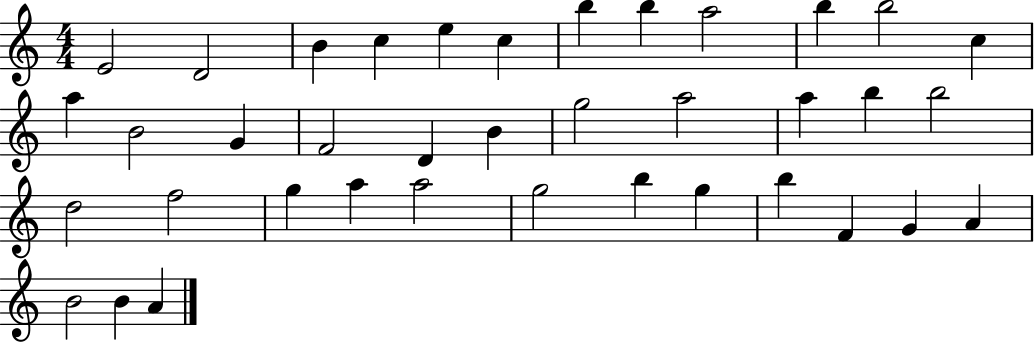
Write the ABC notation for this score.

X:1
T:
M:4/4
L:1/8
K:C
E4 D4 | B2 c2 e2 c2 | b2 b2 a4 | b2 b4 c2 |
a2 B4 G2 | F4 D2 B2 | g4 a4 | a2 b2 b4 |
d4 f4 | g2 a2 a4 | g4 b2 g2 | b2 F2 G2 A2 |
B4 B2 A2 |]